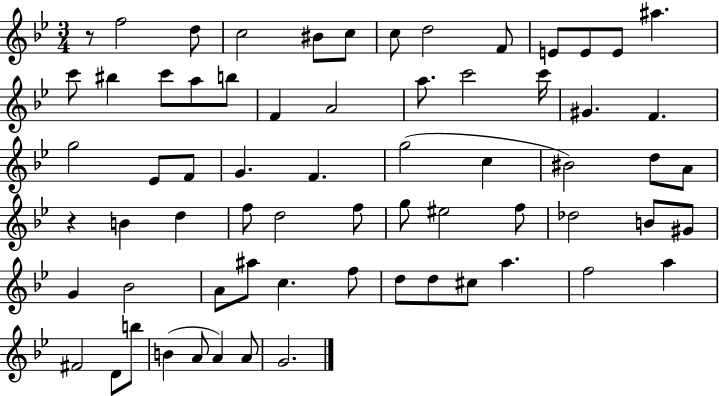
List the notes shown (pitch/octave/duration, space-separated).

R/e F5/h D5/e C5/h B#4/e C5/e C5/e D5/h F4/e E4/e E4/e E4/e A#5/q. C6/e B#5/q C6/e A5/e B5/e F4/q A4/h A5/e. C6/h C6/s G#4/q. F4/q. G5/h Eb4/e F4/e G4/q. F4/q. G5/h C5/q B#4/h D5/e A4/e R/q B4/q D5/q F5/e D5/h F5/e G5/e E#5/h F5/e Db5/h B4/e G#4/e G4/q Bb4/h A4/e A#5/e C5/q. F5/e D5/e D5/e C#5/e A5/q. F5/h A5/q F#4/h D4/e B5/e B4/q A4/e A4/q A4/e G4/h.